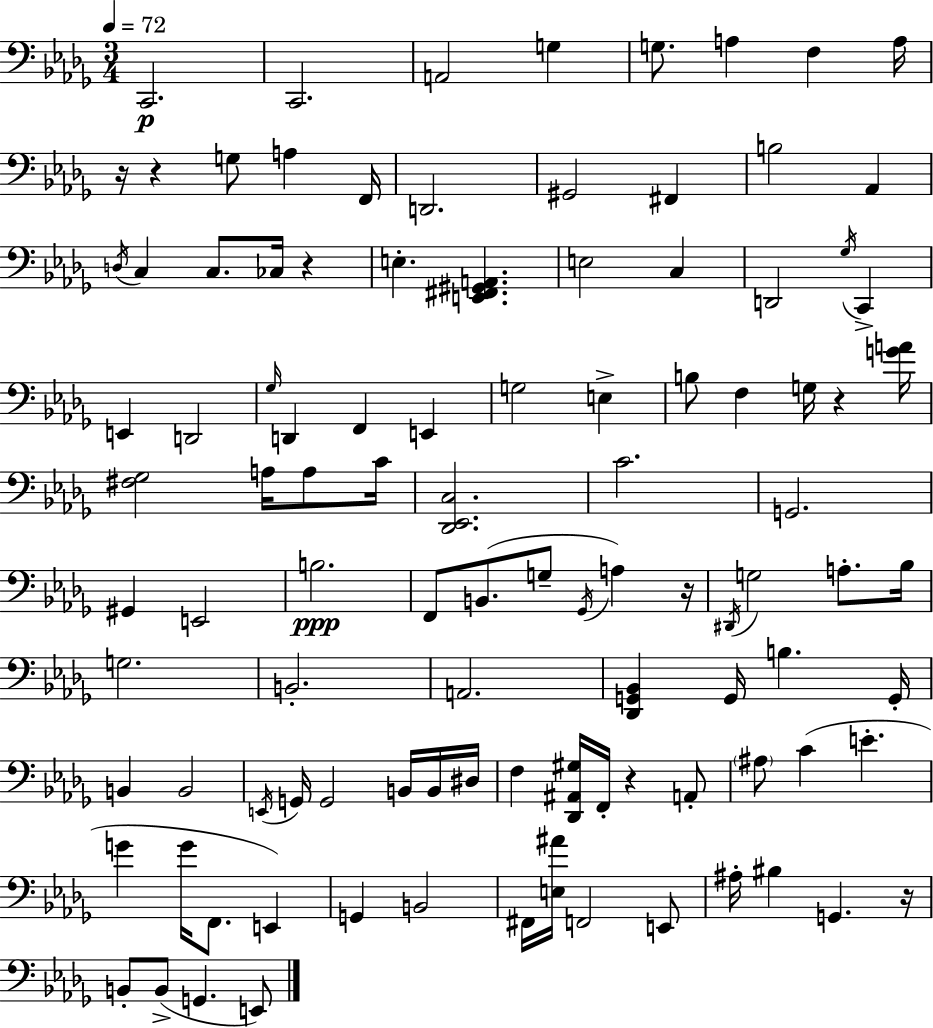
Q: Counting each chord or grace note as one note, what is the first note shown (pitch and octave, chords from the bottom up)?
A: C2